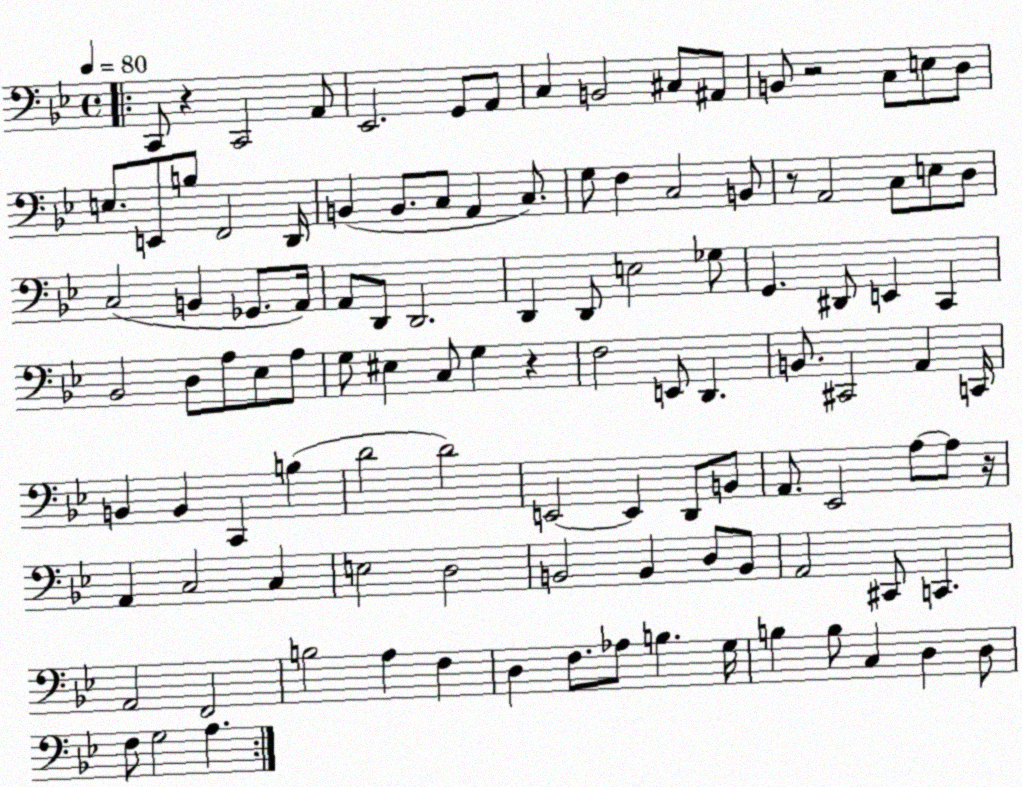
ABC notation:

X:1
T:
M:C
L:1/8
Q:1/4=80
K:Bb clef=bass
|: C,, z2 C,,4 A,, | E,,6 G,, A,, | C,2 =B,,4 ^C, ^A,, | =B,, z4 C, =E, D, |
=E,3/2 =E,, =B, F,,4 D,,/2 | (=B,,2 =B,,3/2 C, A,,2 C,3/2) | G, F,2 C,4 =B,, | z A,,4 C, =E, D, |
(C,4 =B,,2 _G,,3/2 A,,/2) | A,, D,, D,,6 | D,,2 D,, =E,4 _G, | G,,3 ^D,, =E,,2 C,,2 |
B,,4 D, A, E, A, | G, ^E,2 C, G,2 z2 | F,4 =E,, D,,3 | =B,,3/2 ^C,,4 A,,2 =C,,/2 |
=B,,2 =B,,2 C,,2 (=B,2 | D4 D4) | =E,,4- =E,,2 D,, =B,, | A,,3/2 E,,4 A,- A, z/2 |
A,,2 C,4 C,2 | =E,4 D,4 | =B,,4 =B,,2 D, =B,, | A,,4 ^C,, =C,,3 |
A,,4 F,,4 | =B,4 A,2 F,2 | D,2 F,3/2 _A, =B,3 G,/2 | =B,2 =B, C,2 D,2 D, |
F, G,4 A,3 :|